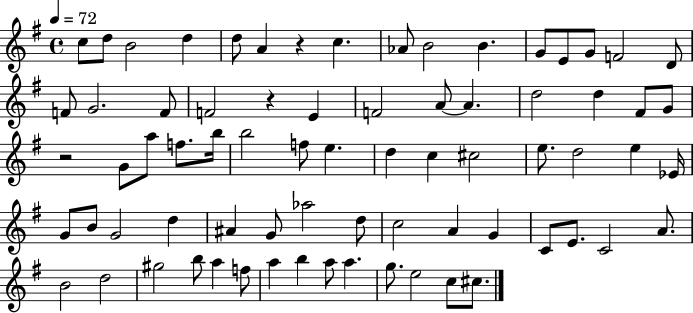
{
  \clef treble
  \time 4/4
  \defaultTimeSignature
  \key g \major
  \tempo 4 = 72
  c''8 d''8 b'2 d''4 | d''8 a'4 r4 c''4. | aes'8 b'2 b'4. | g'8 e'8 g'8 f'2 d'8 | \break f'8 g'2. f'8 | f'2 r4 e'4 | f'2 a'8~ a'4. | d''2 d''4 fis'8 g'8 | \break r2 g'8 a''8 f''8. b''16 | b''2 f''8 e''4. | d''4 c''4 cis''2 | e''8. d''2 e''4 ees'16 | \break g'8 b'8 g'2 d''4 | ais'4 g'8 aes''2 d''8 | c''2 a'4 g'4 | c'8 e'8. c'2 a'8. | \break b'2 d''2 | gis''2 b''8 a''4 f''8 | a''4 b''4 a''8 a''4. | g''8. e''2 c''8 cis''8. | \break \bar "|."
}